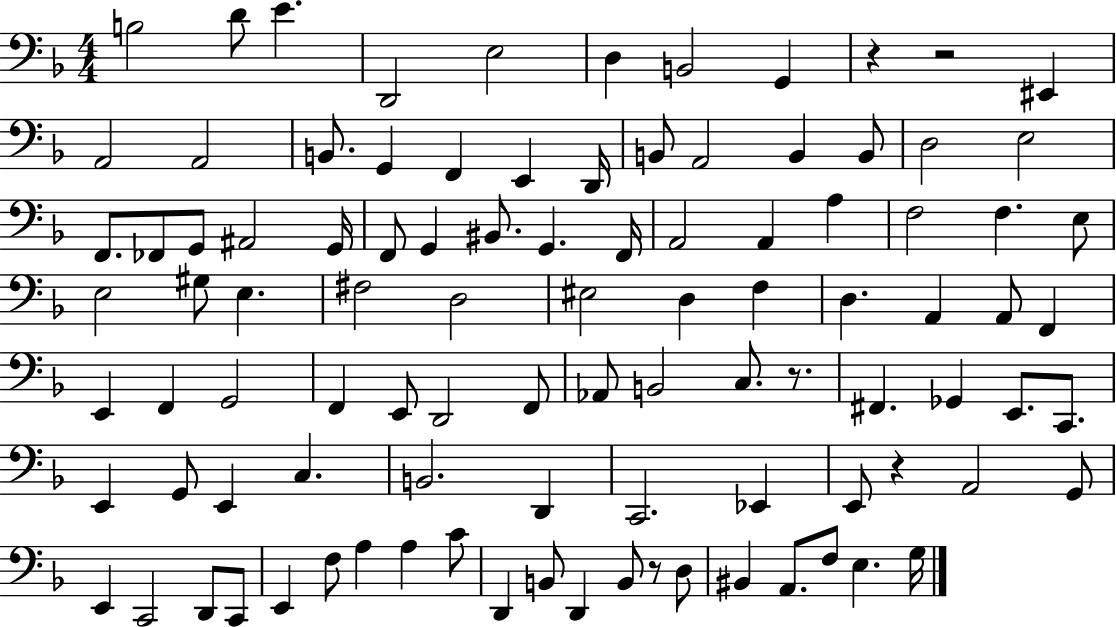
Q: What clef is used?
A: bass